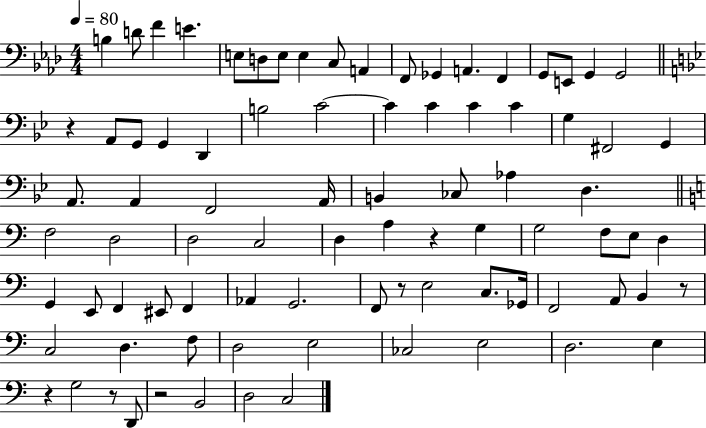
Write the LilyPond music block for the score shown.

{
  \clef bass
  \numericTimeSignature
  \time 4/4
  \key aes \major
  \tempo 4 = 80
  b4 d'8 f'4 e'4. | e8 d8 e8 e4 c8 a,4 | f,8 ges,4 a,4. f,4 | g,8 e,8 g,4 g,2 | \break \bar "||" \break \key g \minor r4 a,8 g,8 g,4 d,4 | b2 c'2~ | c'4 c'4 c'4 c'4 | g4 fis,2 g,4 | \break a,8. a,4 f,2 a,16 | b,4 ces8 aes4 d4. | \bar "||" \break \key a \minor f2 d2 | d2 c2 | d4 a4 r4 g4 | g2 f8 e8 d4 | \break g,4 e,8 f,4 eis,8 f,4 | aes,4 g,2. | f,8 r8 e2 c8. ges,16 | f,2 a,8 b,4 r8 | \break c2 d4. f8 | d2 e2 | ces2 e2 | d2. e4 | \break r4 g2 r8 d,8 | r2 b,2 | d2 c2 | \bar "|."
}